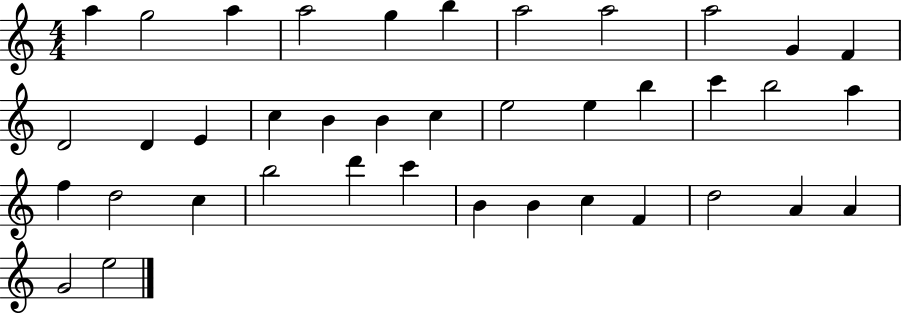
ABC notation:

X:1
T:
M:4/4
L:1/8
K:C
a2 g4 a2 | a4 g2 b2 | a4 a4 | a4 G2 F2 |
D4 D2 E2 | c2 B2 B2 c2 | e4 e2 b2 | c'2 b4 a2 |
f2 d4 c2 | b4 d'2 c'2 | B2 B2 c2 F2 | d4 A2 A2 |
G4 e4 |]